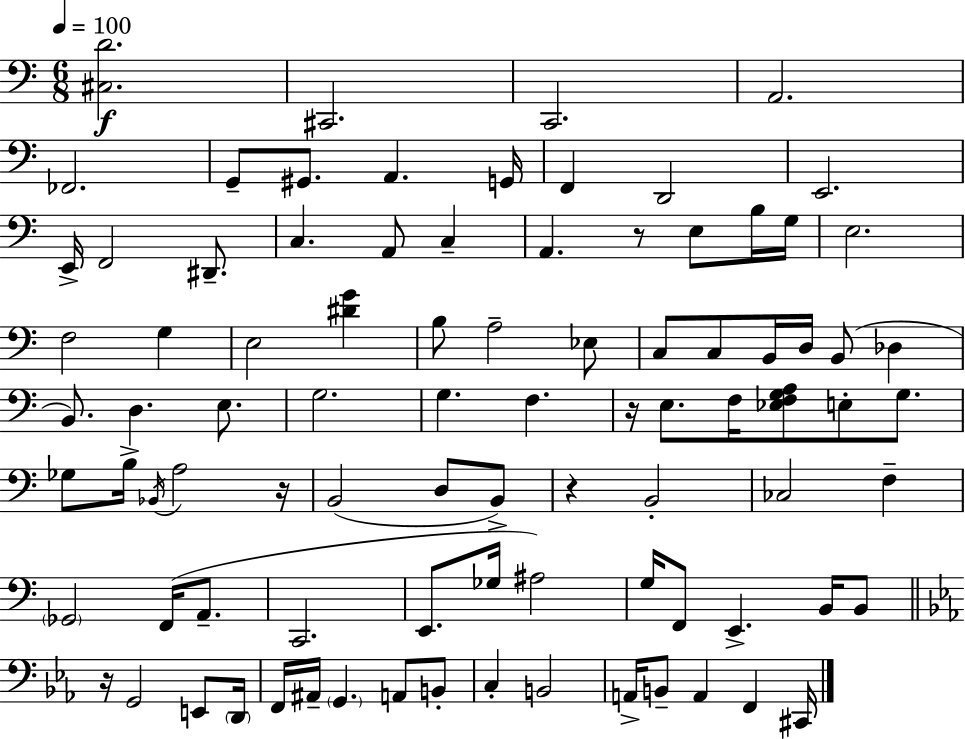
{
  \clef bass
  \numericTimeSignature
  \time 6/8
  \key c \major
  \tempo 4 = 100
  <cis d'>2.\f | cis,2. | c,2. | a,2. | \break fes,2. | g,8-- gis,8. a,4. g,16 | f,4 d,2 | e,2. | \break e,16-> f,2 dis,8.-- | c4. a,8 c4-- | a,4. r8 e8 b16 g16 | e2. | \break f2 g4 | e2 <dis' g'>4 | b8 a2-- ees8 | c8 c8 b,16 d16 b,8( des4 | \break b,8.) d4. e8. | g2. | g4. f4. | r16 e8. f16 <ees f g a>8 e8-. g8. | \break ges8 b16-> \acciaccatura { bes,16 } a2 r16 | b,2( d8 b,8->) | r4 b,2-. | ces2 f4-- | \break \parenthesize ges,2 f,16( a,8.-- | c,2. | e,8. ges16 ais2) | g16 f,8 e,4.-> b,16 b,8 | \break \bar "||" \break \key c \minor r16 g,2 e,8 \parenthesize d,16 | f,16 ais,16-- \parenthesize g,4. a,8 b,8-. | c4-. b,2 | a,16-> b,8-- a,4 f,4 cis,16 | \break \bar "|."
}